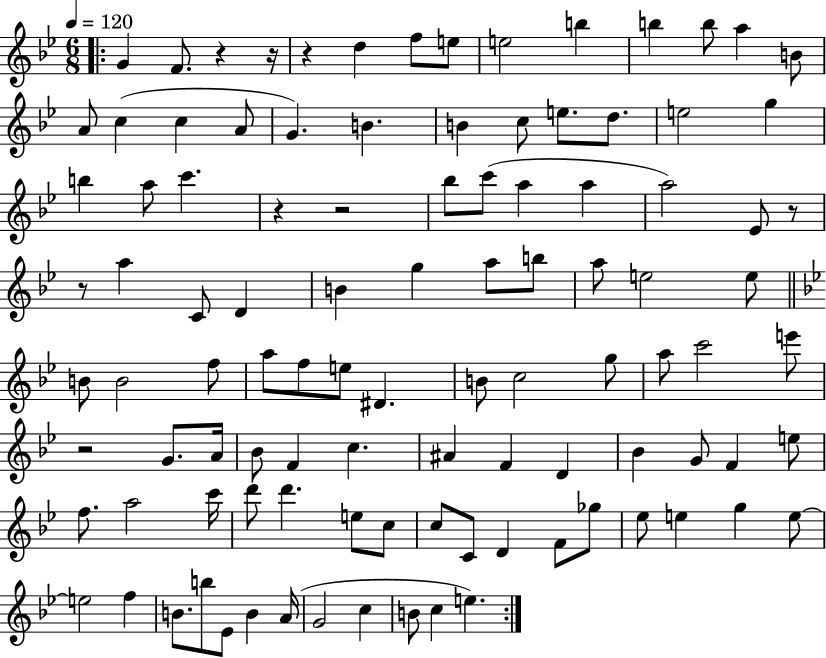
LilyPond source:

{
  \clef treble
  \numericTimeSignature
  \time 6/8
  \key bes \major
  \tempo 4 = 120
  \repeat volta 2 { \bar ".|:" g'4 f'8. r4 r16 | r4 d''4 f''8 e''8 | e''2 b''4 | b''4 b''8 a''4 b'8 | \break a'8 c''4( c''4 a'8 | g'4.) b'4. | b'4 c''8 e''8. d''8. | e''2 g''4 | \break b''4 a''8 c'''4. | r4 r2 | bes''8 c'''8( a''4 a''4 | a''2) ees'8 r8 | \break r8 a''4 c'8 d'4 | b'4 g''4 a''8 b''8 | a''8 e''2 e''8 | \bar "||" \break \key bes \major b'8 b'2 f''8 | a''8 f''8 e''8 dis'4. | b'8 c''2 g''8 | a''8 c'''2 e'''8 | \break r2 g'8. a'16 | bes'8 f'4 c''4. | ais'4 f'4 d'4 | bes'4 g'8 f'4 e''8 | \break f''8. a''2 c'''16 | d'''8 d'''4. e''8 c''8 | c''8 c'8 d'4 f'8 ges''8 | ees''8 e''4 g''4 e''8~ | \break e''2 f''4 | b'8. b''8 ees'8 b'4 a'16( | g'2 c''4 | b'8 c''4 e''4.) | \break }
}